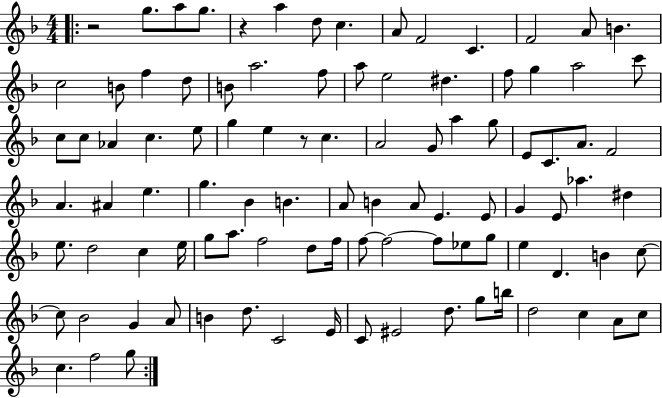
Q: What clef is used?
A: treble